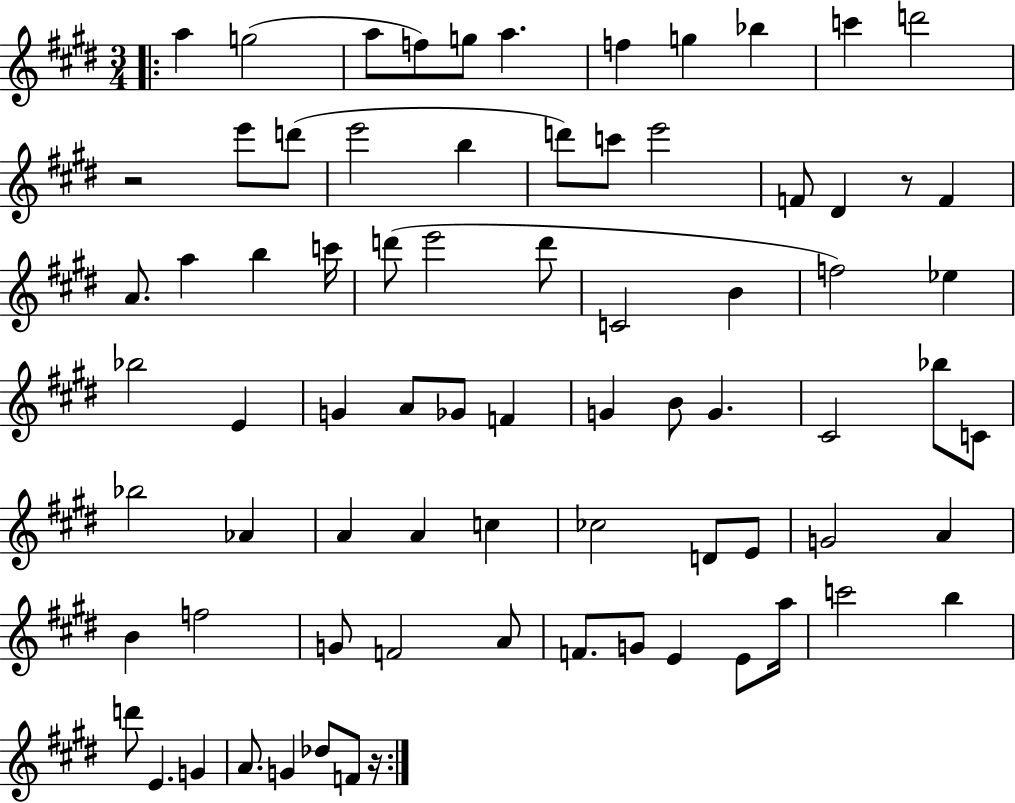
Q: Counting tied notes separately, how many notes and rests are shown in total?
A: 76